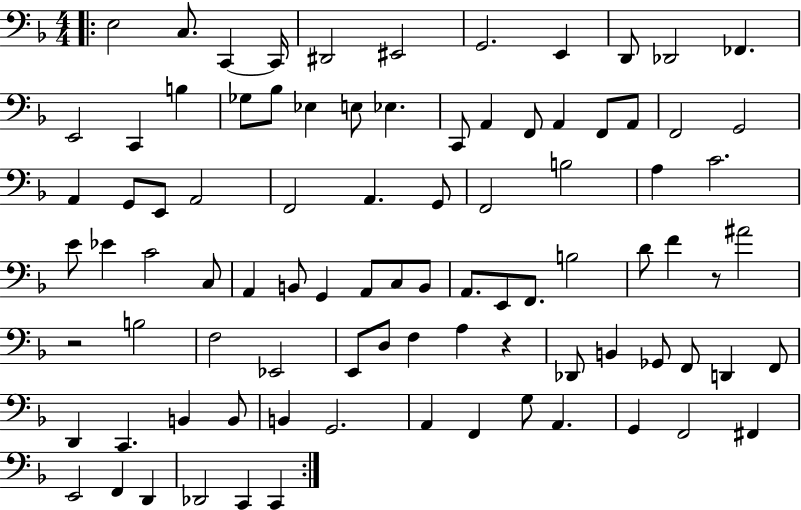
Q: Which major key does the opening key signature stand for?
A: F major